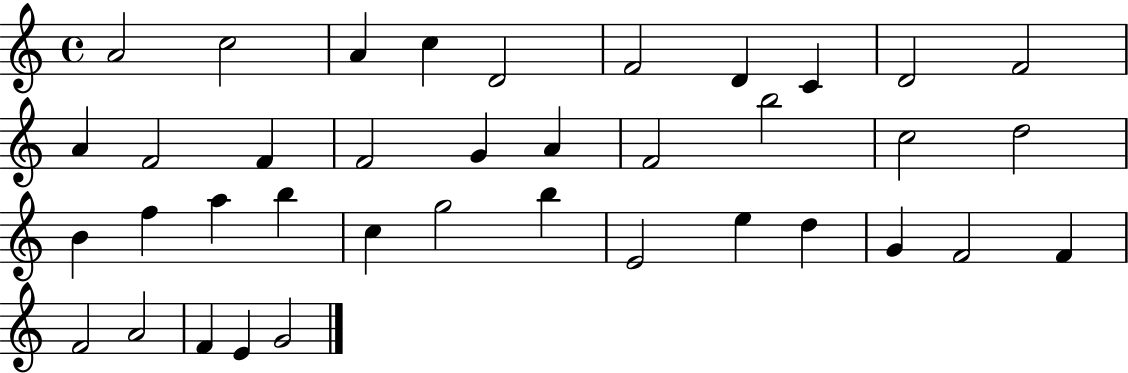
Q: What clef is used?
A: treble